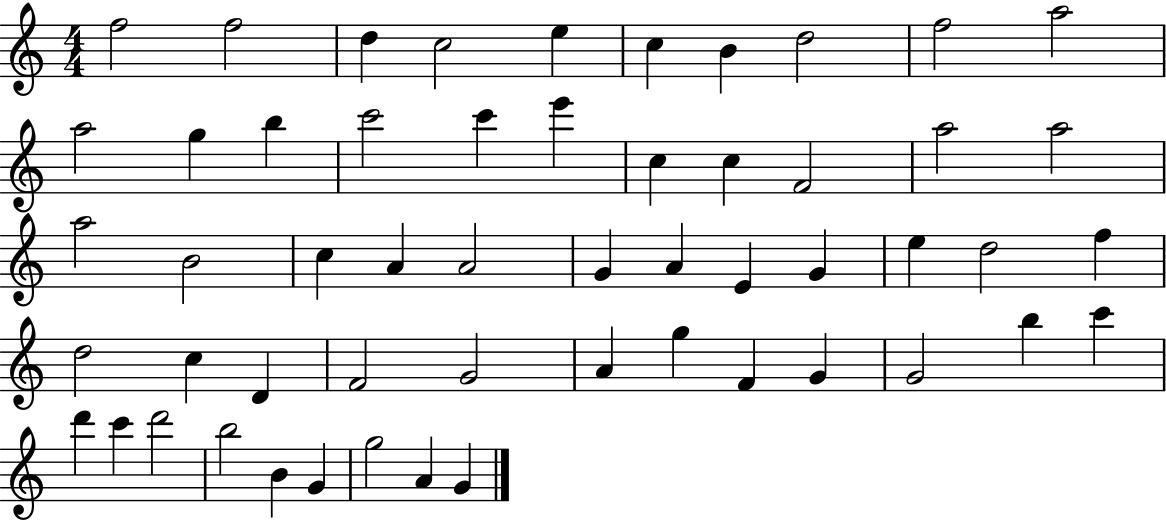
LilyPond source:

{
  \clef treble
  \numericTimeSignature
  \time 4/4
  \key c \major
  f''2 f''2 | d''4 c''2 e''4 | c''4 b'4 d''2 | f''2 a''2 | \break a''2 g''4 b''4 | c'''2 c'''4 e'''4 | c''4 c''4 f'2 | a''2 a''2 | \break a''2 b'2 | c''4 a'4 a'2 | g'4 a'4 e'4 g'4 | e''4 d''2 f''4 | \break d''2 c''4 d'4 | f'2 g'2 | a'4 g''4 f'4 g'4 | g'2 b''4 c'''4 | \break d'''4 c'''4 d'''2 | b''2 b'4 g'4 | g''2 a'4 g'4 | \bar "|."
}